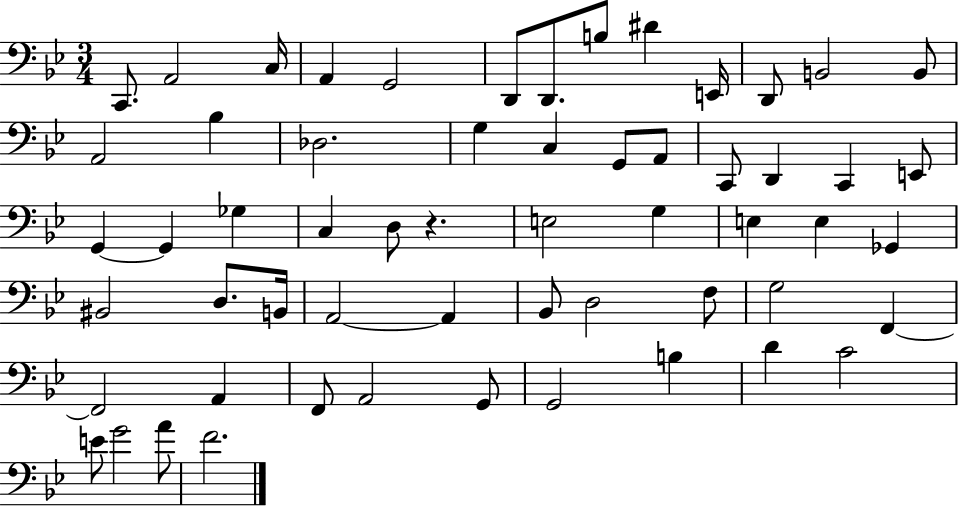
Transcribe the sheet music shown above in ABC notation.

X:1
T:
M:3/4
L:1/8
K:Bb clef=bass
C,,3/2 A,,4 C,/2 | A,,2 G,,4 | D,, D,,3/2 =B, ^D2 =E,,/2 | D,, =B,,4 =B,, |
A,,4 B,2 | _D,6 | G,2 C,2 G,, A,, | C,, D,,2 C,,2 =E,, |
G,,2- G,,2 _G,2 | C,2 D, z3 | =E,4 G,2 | =E,2 =E,2 _G,,2 |
^B,,4 D,3/2 =B,,/2 | A,,4- A,,2 | B,, D,4 F, | G,4 F,,2- |
F,,4 A,,2 | F,, A,,4 G,, | G,,4 =B,2 | D2 C4 |
=E G4 A | F6 |]